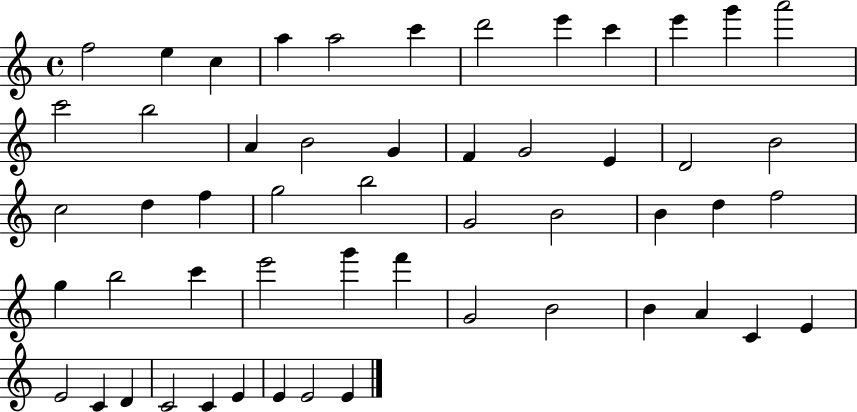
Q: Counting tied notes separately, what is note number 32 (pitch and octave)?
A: F5